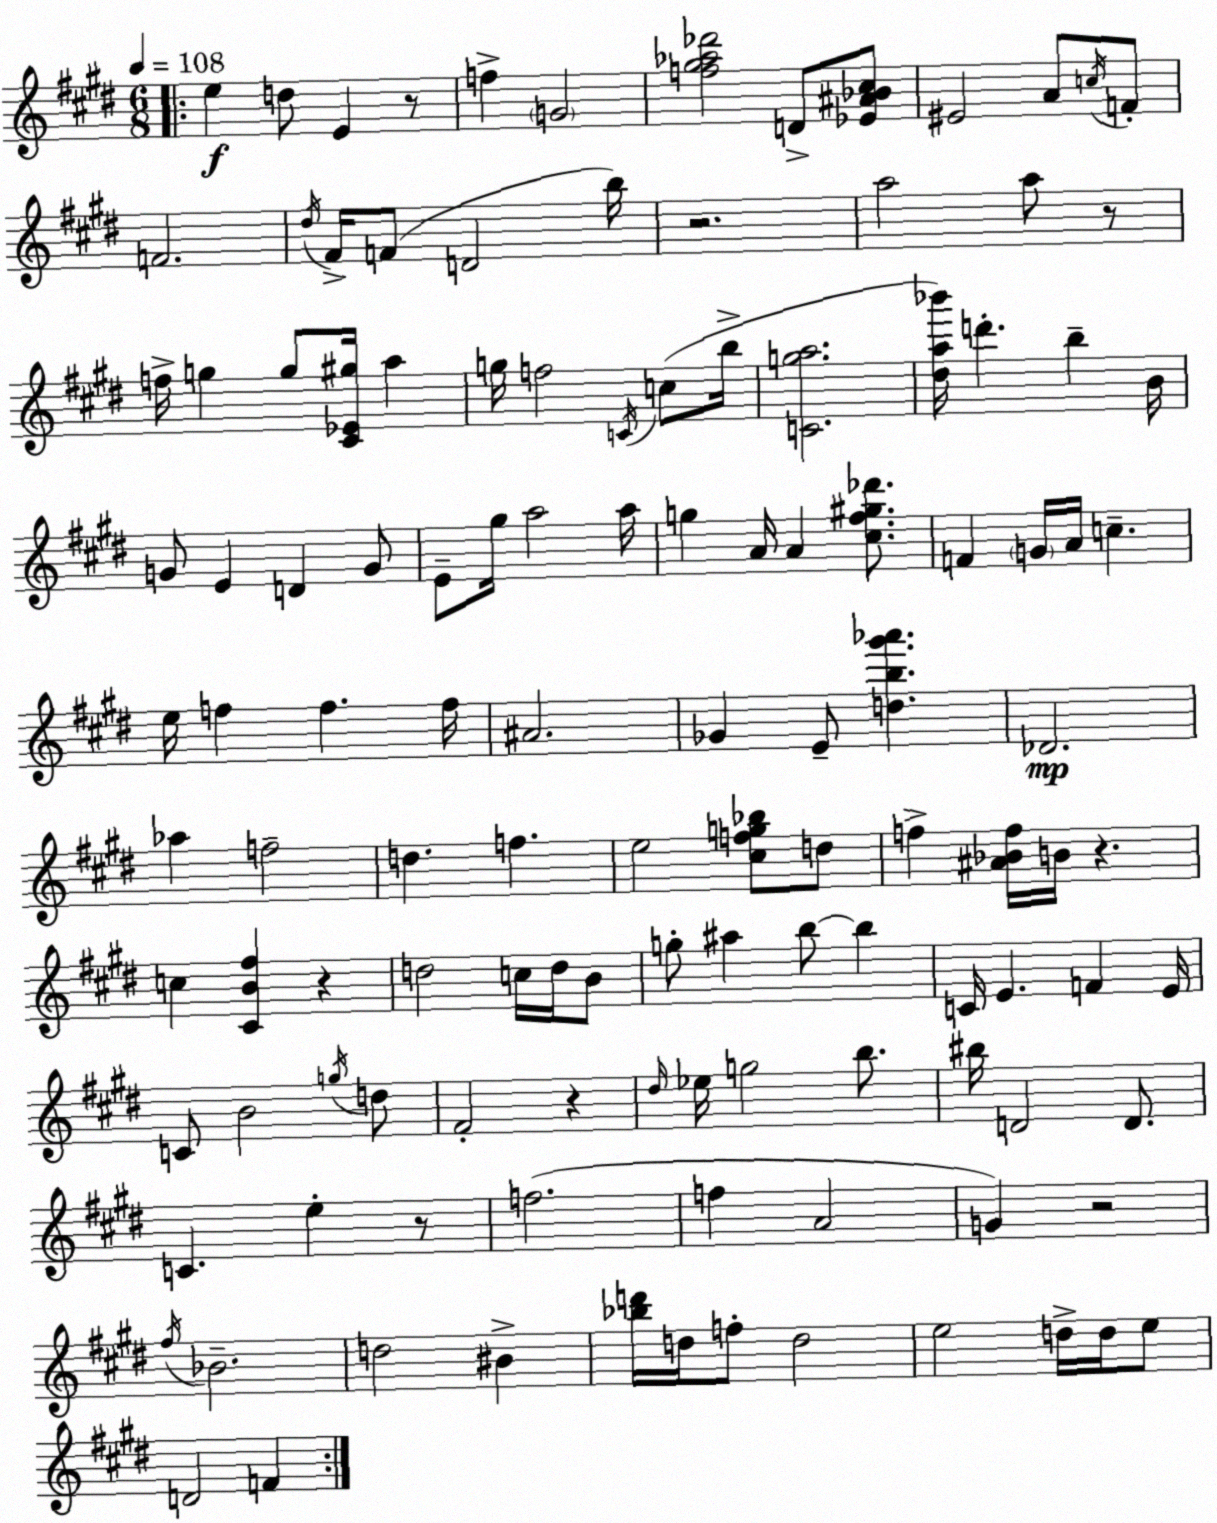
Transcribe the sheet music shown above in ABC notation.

X:1
T:
M:6/8
L:1/8
Q:1/4=108
K:E
|: !f!e2 =d E2 z | !accent!=f2 =G4 | [=fg_a_d']4 !accent!=D [_E^A_Bc] | ^E4 A {/=c/2} .=F |
=F6 | {/d/2} !accent!F/2 (=F =D4 b/2) | z6 | a4 a z |
!accent!=f/2 =g2 =g [C_E^g]/2 a2 | =g/2 =f4 {/=C/2} (=c !accent!b/2 | [=C=ga]6 | [da_b']/2) .=d'3 !tenuto!=b2 =B/2 |
=G E2 =D2 =G | !tenuto!E g/2 a4 a/2 | =g2 A/2 A2 [cf^g_d']3/2 | =F2 =G/2 A/2 !tenuto!=c3 |
e/2 =f2 =f3 =f/2 | ^A6 | _G2 !tenuto!E [=db^g'_a']3 | !mp!_D6 |
_a2 !tenuto!=f4 | =d3 =f3 | e4 [c=f=g_b] =d | !accent!=f2 [^A_B=f]/2 =B/2 z3 |
=c2 [^CBf]2 z2 | =d4 =c/2 =d/2 B | .=g ^a2 b- b2 | =C/2 E3 =F2 E/2 |
=C B4 {/=g/2} =d | .F4 z2 | {d/2} _e/2 =g4 b3/2 | ^b/2 =D4 =D3/2 |
=C3 .e2 z | (=f6 | =f2 A4 | =G2) z4 |
{/f/2} !tenuto!_B6 | =d4 !accent!^B2 | [_b=d']/2 =d/2 .=f =d4 | e4 !accent!=d/2 =d/2 e |
=D4 =F2 :|